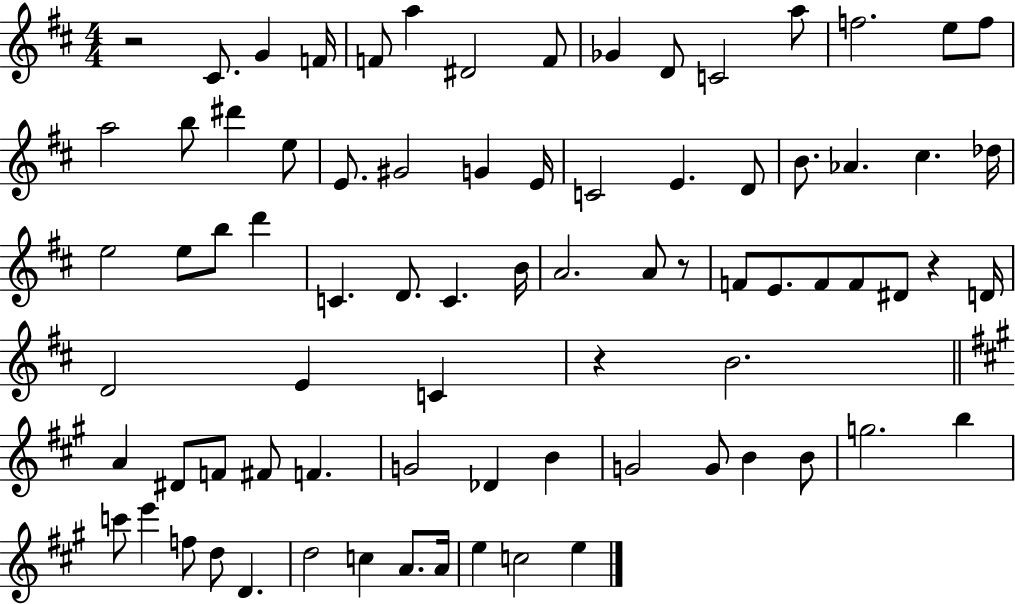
X:1
T:
M:4/4
L:1/8
K:D
z4 C3/2 G2 =F/2 | =F a2 ^D4 =F | _G2 D =C4 a | =f6 e =f |
a4 b ^d'2 e | E3/2 ^G4 =G2 E/2 | =C4 E3 D | B3/2 _A3 c3 _d/2 |
e4 e b d'2 | =C3 D3/2 =C3 B/2 | A6 A z | =F E3/2 =F =F ^D z2 =D/2 |
D4 E2 =C2 | z2 B6 ||
K:A
A2 ^D =F ^F =F3 | =G4 _D2 B2 | =G4 =G B2 B | =g6 b2 |
=c' e'2 =f d D3 | d4 =c2 A3/2 A/2 | e2 =c4 e2 |]